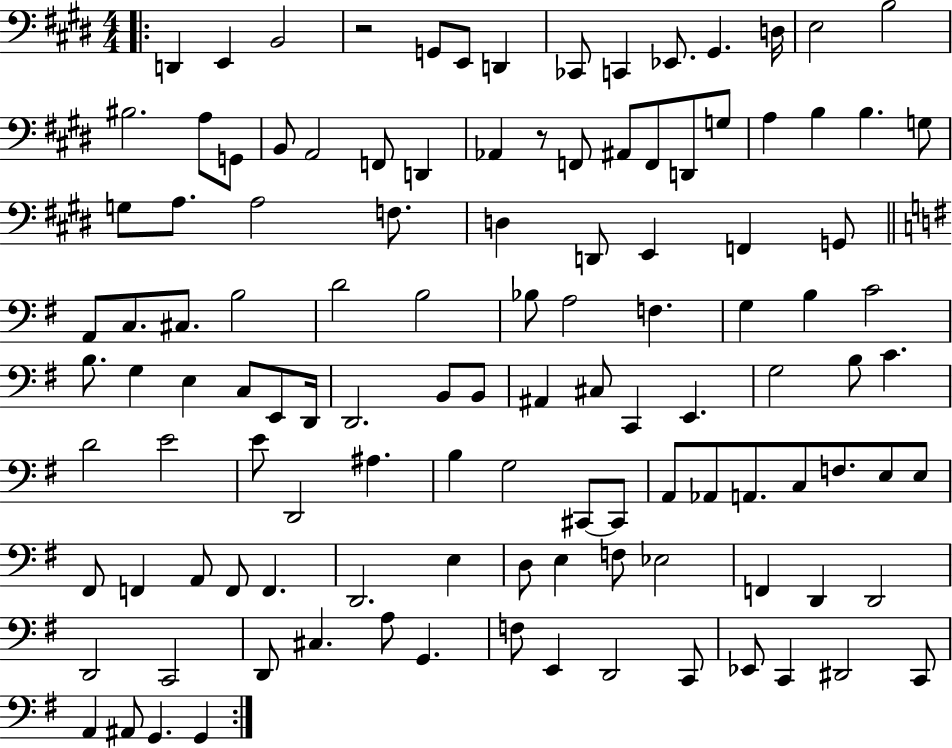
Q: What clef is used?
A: bass